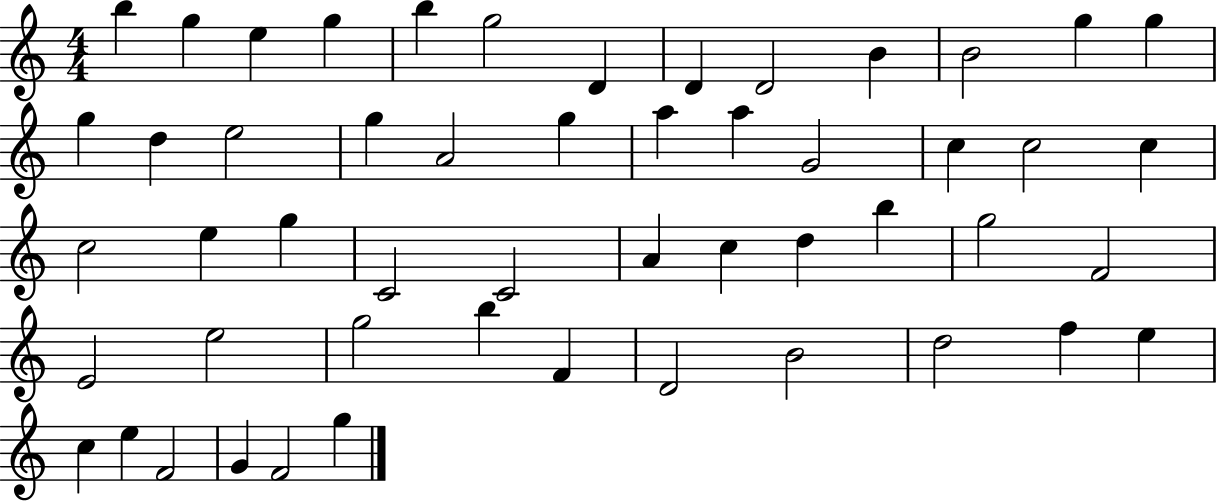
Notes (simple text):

B5/q G5/q E5/q G5/q B5/q G5/h D4/q D4/q D4/h B4/q B4/h G5/q G5/q G5/q D5/q E5/h G5/q A4/h G5/q A5/q A5/q G4/h C5/q C5/h C5/q C5/h E5/q G5/q C4/h C4/h A4/q C5/q D5/q B5/q G5/h F4/h E4/h E5/h G5/h B5/q F4/q D4/h B4/h D5/h F5/q E5/q C5/q E5/q F4/h G4/q F4/h G5/q